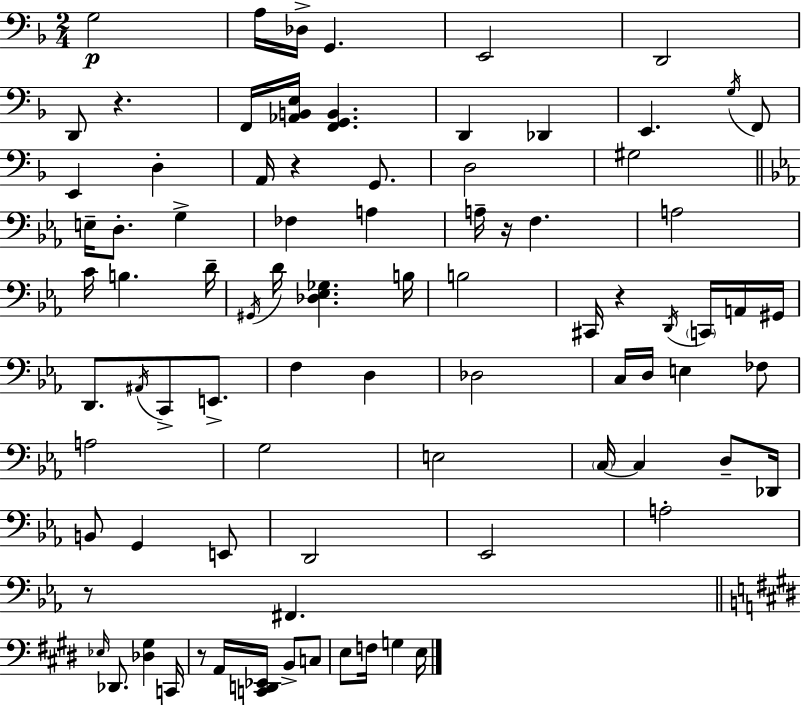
X:1
T:
M:2/4
L:1/8
K:Dm clef=bass
!p!G,4 | A,/2 !accent!_D,/2 G,,3 | E,,4 | D,,4 |
D,, z3 | F,,/2 [_A,,=B,,E,]/2 [F,,G,,=B,,]3 | D,,2 _D,,2 | E,,3 {/G,/2} F,, |
E,,2 .D,2 | A,,/2 z2 G,,3/2 | D,4 | ^G,4 ||
K:Cm clef=bass
!tenuto!=E,/2 .D,3/2 !accent!G,2 | _F,2 =A,2 | !tenuto!=A,/2 z/2 F,3 | =A,4 |
C/2 =B,3 !tenuto!D/2 | {/^G,,/2} D/2 [_D,E,_G,]3 =B,/2 | =B,4 | ^C,,/2 z2 {/D,,/2} =C,,/2 =A,,/2 ^G,,/2 |
D,,3/2 {/^A,,/2} !accent!C,, !accent!=E,,3/2 | F,2 D,2 | _D,4 | C,/2 D,/2 =E,2 _F, |
=A,4 | G,4 | =E,4 | C,/2- C,2 !tenuto!D, _D,,/2 |
=B,, G,,2 =E,, | D,,4 | E,,4 | .=A,4 |
z ^F,,3 ||
K:E clef=bass
{_E,/2} _D,,3/2 [_D,G,]2 =C,,/2 | z A,,/2 [=C,,=D,,_E,,]/2 !accent!B,, =C, | E, =F,/2 =G,2 E,/2 |]